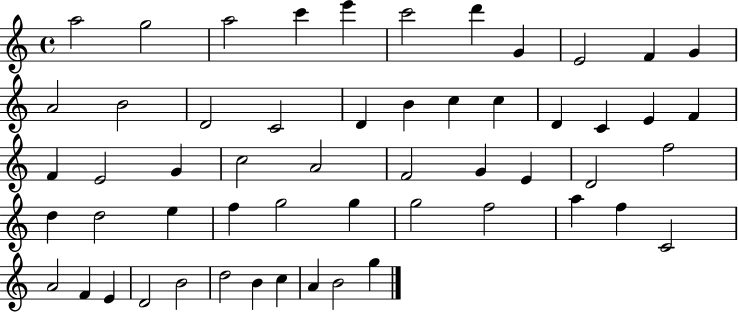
A5/h G5/h A5/h C6/q E6/q C6/h D6/q G4/q E4/h F4/q G4/q A4/h B4/h D4/h C4/h D4/q B4/q C5/q C5/q D4/q C4/q E4/q F4/q F4/q E4/h G4/q C5/h A4/h F4/h G4/q E4/q D4/h F5/h D5/q D5/h E5/q F5/q G5/h G5/q G5/h F5/h A5/q F5/q C4/h A4/h F4/q E4/q D4/h B4/h D5/h B4/q C5/q A4/q B4/h G5/q